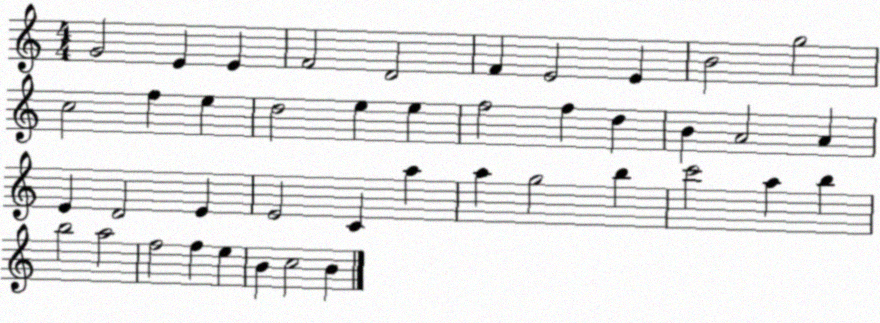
X:1
T:
M:4/4
L:1/8
K:C
G4 E2 E2 | F4 D4 | F2 E4 E2 | B4 g4 |
c4 f2 e2 | d4 e2 e2 | f4 f2 d2 | B2 A4 A2 |
E2 D4 E2 | E4 C2 a2 | a2 g4 b2 | c'4 a2 b2 |
b4 a4 | f4 f2 e2 | B2 c4 B2 |]